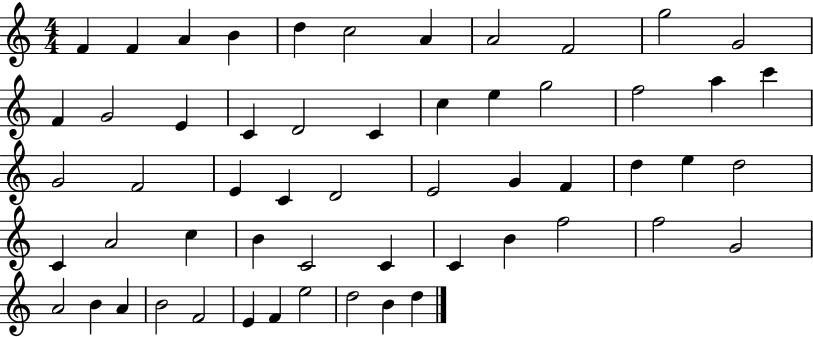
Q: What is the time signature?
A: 4/4